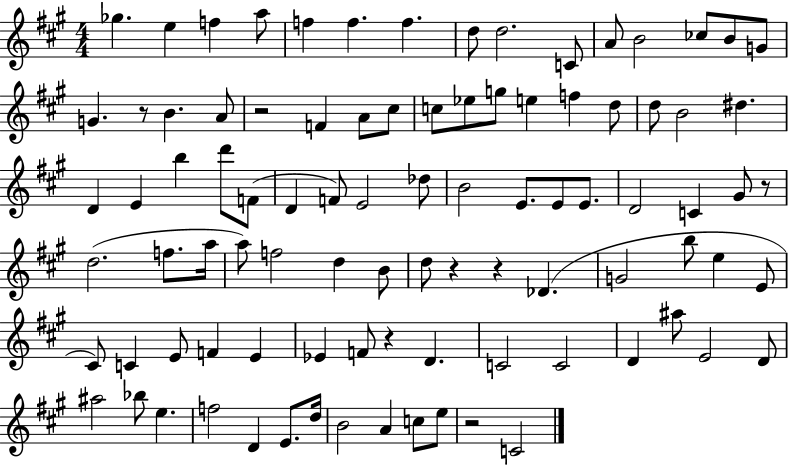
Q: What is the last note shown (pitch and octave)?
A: C4